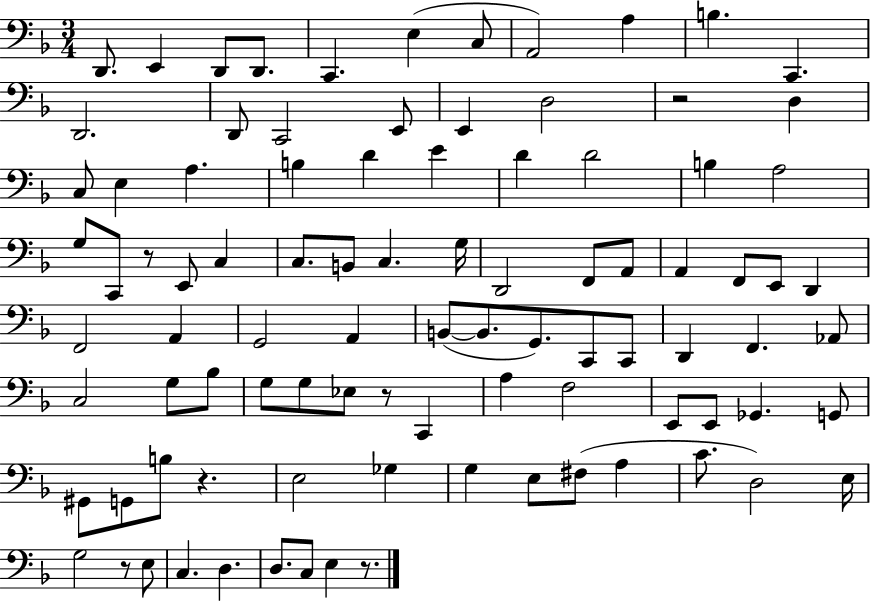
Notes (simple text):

D2/e. E2/q D2/e D2/e. C2/q. E3/q C3/e A2/h A3/q B3/q. C2/q. D2/h. D2/e C2/h E2/e E2/q D3/h R/h D3/q C3/e E3/q A3/q. B3/q D4/q E4/q D4/q D4/h B3/q A3/h G3/e C2/e R/e E2/e C3/q C3/e. B2/e C3/q. G3/s D2/h F2/e A2/e A2/q F2/e E2/e D2/q F2/h A2/q G2/h A2/q B2/e B2/e. G2/e. C2/e C2/e D2/q F2/q. Ab2/e C3/h G3/e Bb3/e G3/e G3/e Eb3/e R/e C2/q A3/q F3/h E2/e E2/e Gb2/q. G2/e G#2/e G2/e B3/e R/q. E3/h Gb3/q G3/q E3/e F#3/e A3/q C4/e. D3/h E3/s G3/h R/e E3/e C3/q. D3/q. D3/e. C3/e E3/q R/e.